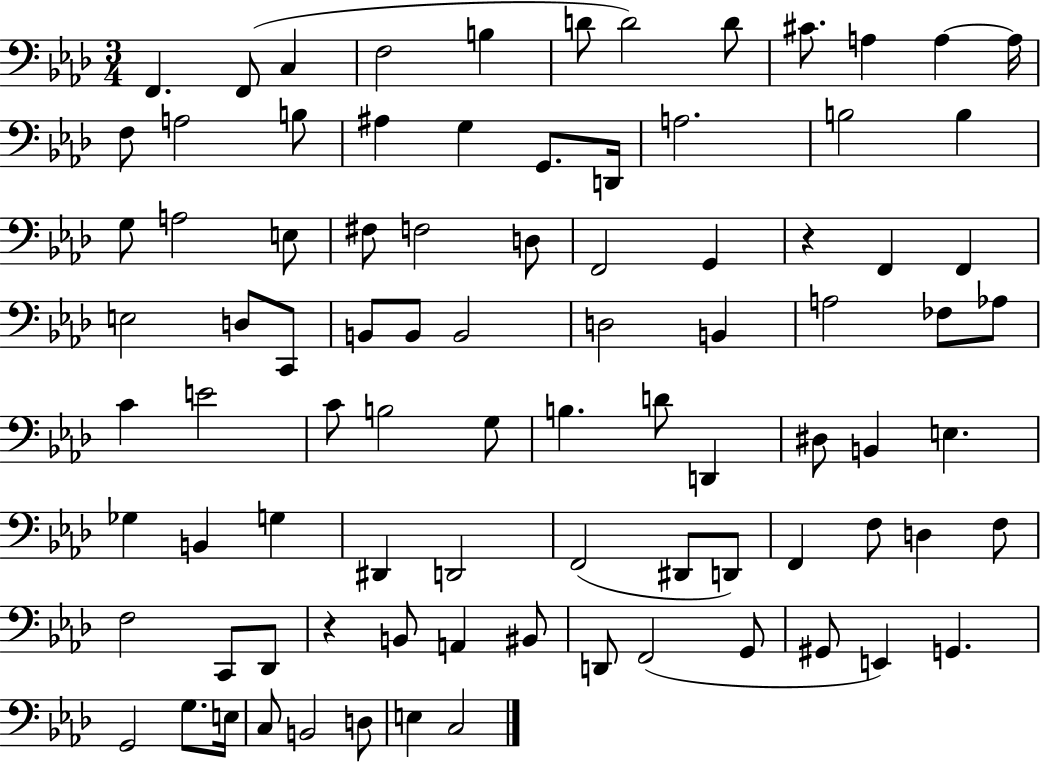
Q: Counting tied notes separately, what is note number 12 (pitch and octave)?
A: A3